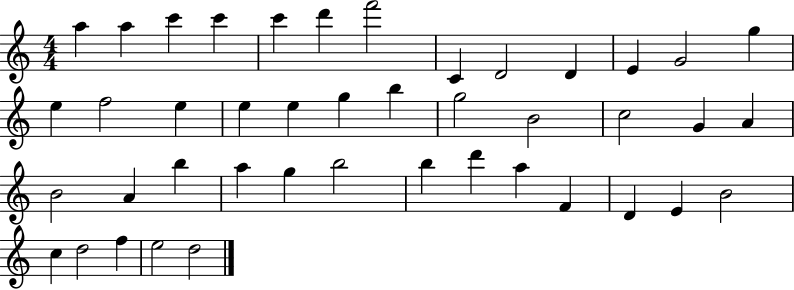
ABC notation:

X:1
T:
M:4/4
L:1/8
K:C
a2 a2 c'2 c'2 | c'2 d'2 f'4 | C2 D4 D2 | E2 G4 g2 |
e2 f4 e2 | e2 e2 g2 b2 | g4 B4 | c4 G2 A2 |
B4 A2 b2 | a2 g2 b4 | b2 d'2 a2 F2 | D2 E2 B4 |
c2 d4 f2 | e4 d4 |]